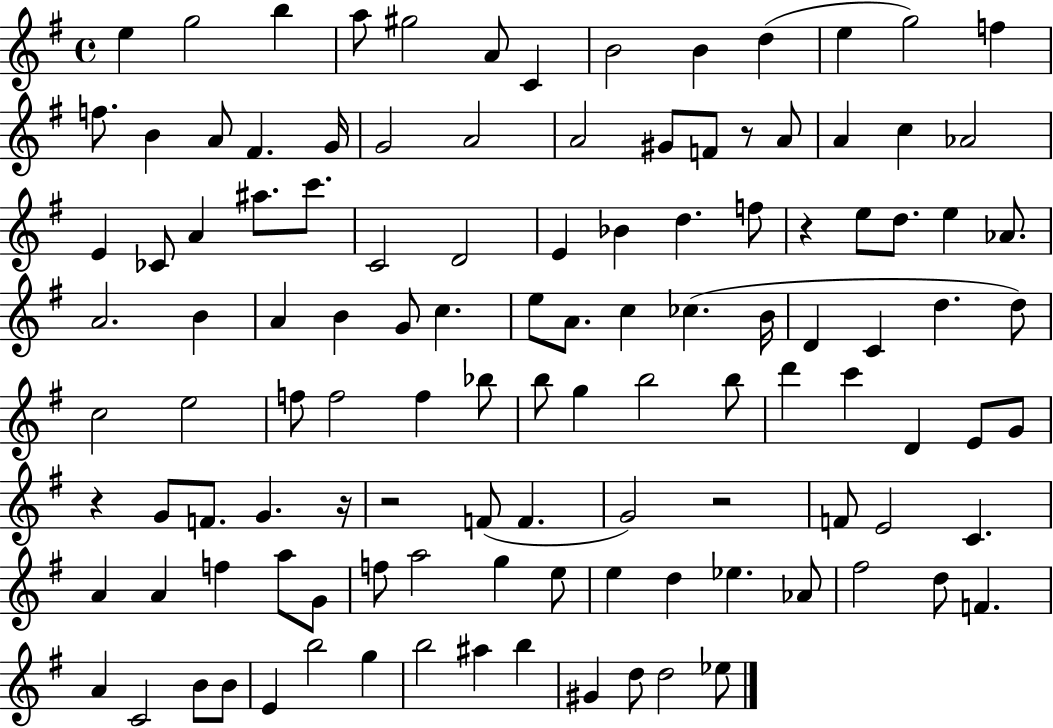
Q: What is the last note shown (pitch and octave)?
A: Eb5